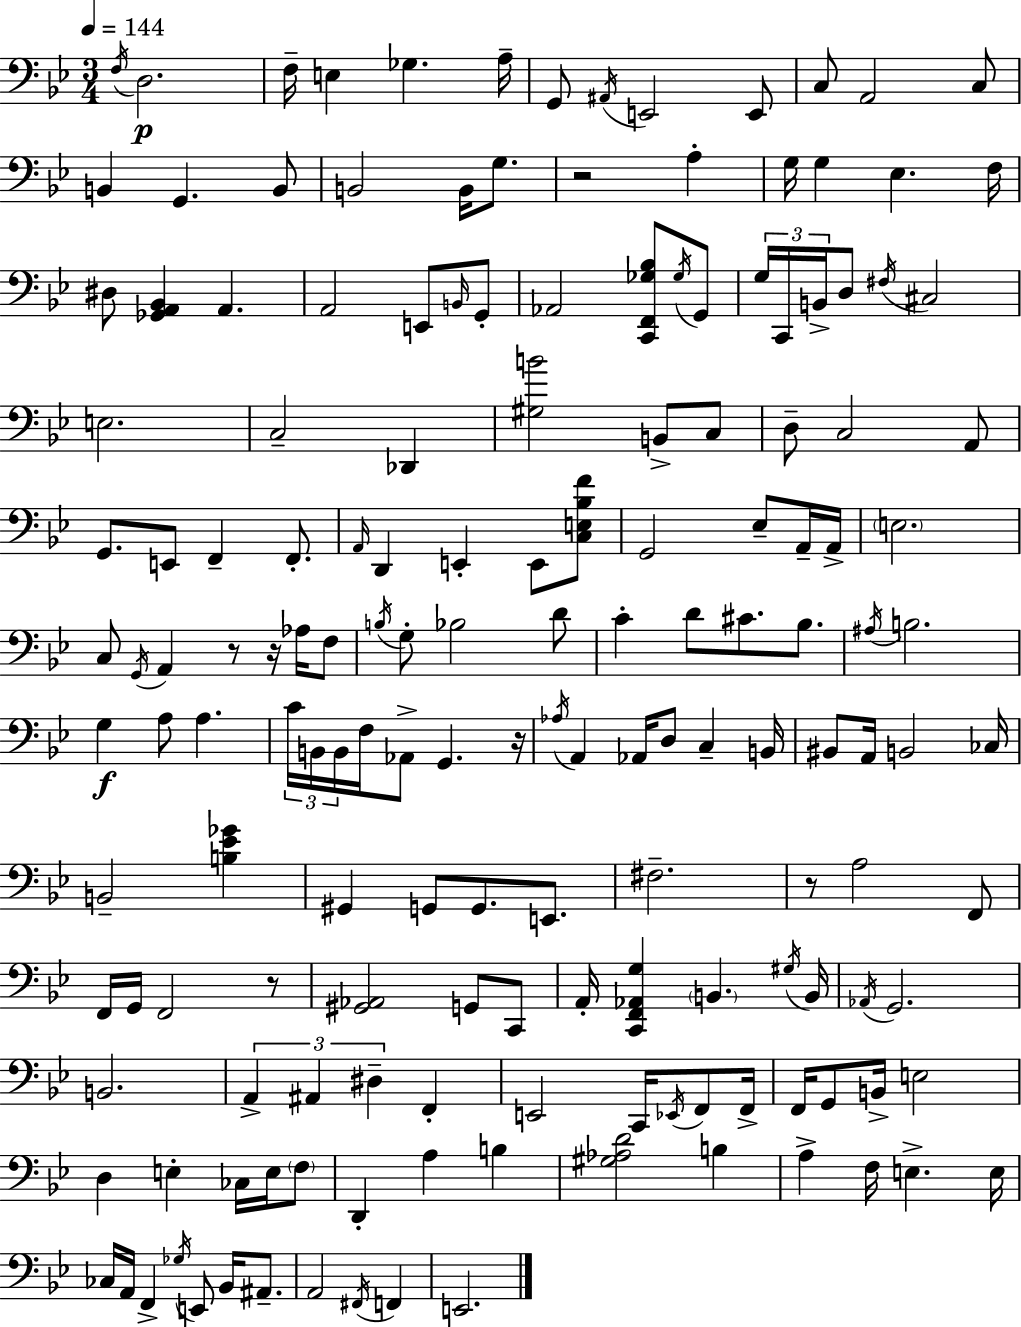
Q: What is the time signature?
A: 3/4